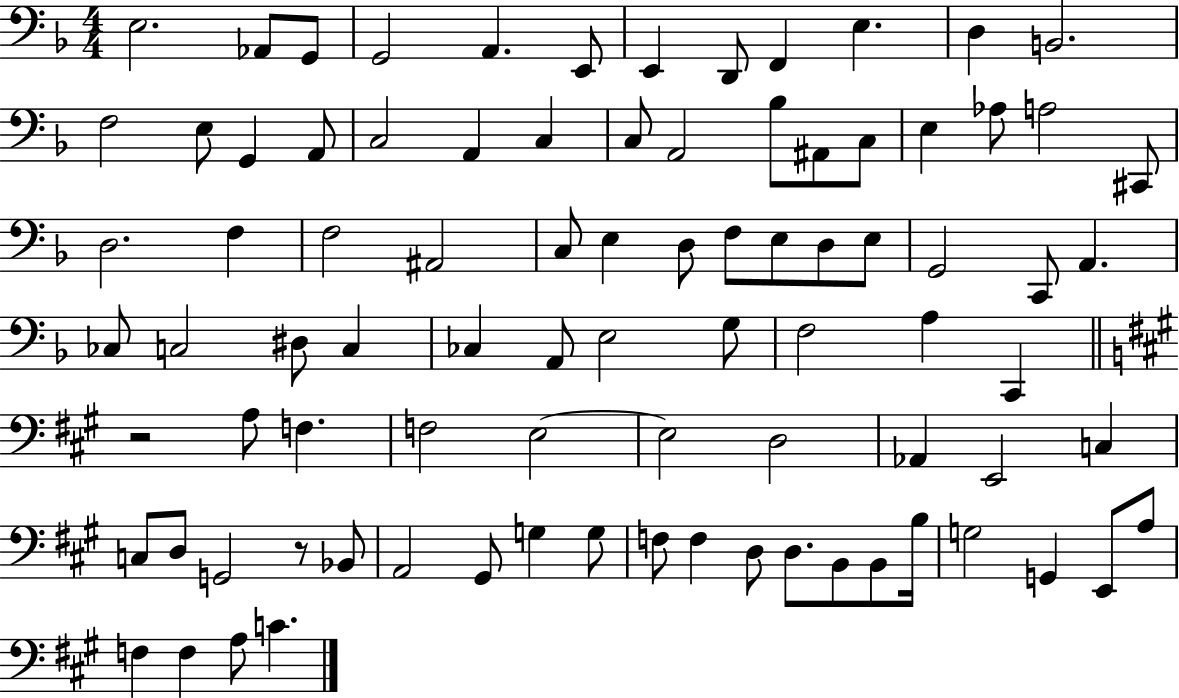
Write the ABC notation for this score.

X:1
T:
M:4/4
L:1/8
K:F clef=bass
E,6 _A,, G,, | G,,4 A,,3 E,, | E,,2 D,, F,,2 E,3 | D,2 =B,,6 |
F,4 E, G,,2 A,, | C,4 A,,2 C,2 | C, A,,4 B, ^A,, C, | E,2 _A, =A,4 ^C,, |
D,6 F,2 | F,4 ^A,,4 | C, E,2 D, F, E, D, E, | G,,4 C,, A,,3 |
_C, =C,4 ^D, =C,2 | _C,2 A,, E,4 G, | F,4 A,2 C,,2 ||
K:A clef=bass
z4 A, =F,3 | =F,4 E,4- | E,4 D,4 | _A,,2 E,,4 =C,2 |
=C, D, =G,,4 z _B,, | A,,4 G,, =G,2 =G, | =F, =F,2 D, D,3/2 B,, B,, B,/2 | =G,4 =G,,2 E,, A, |
=F,2 =F,2 A, =C3 |]